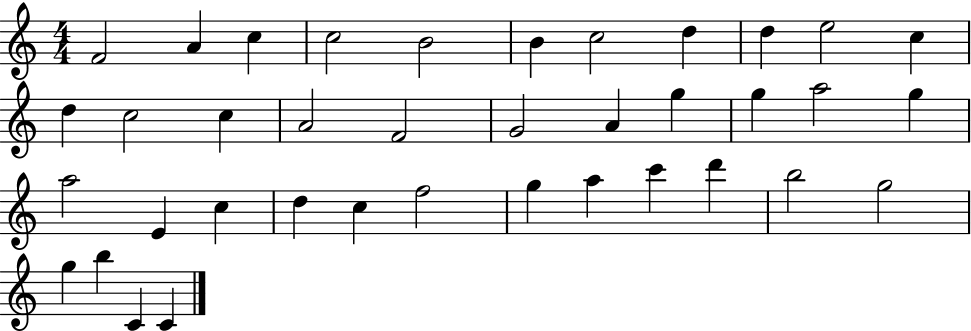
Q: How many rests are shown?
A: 0